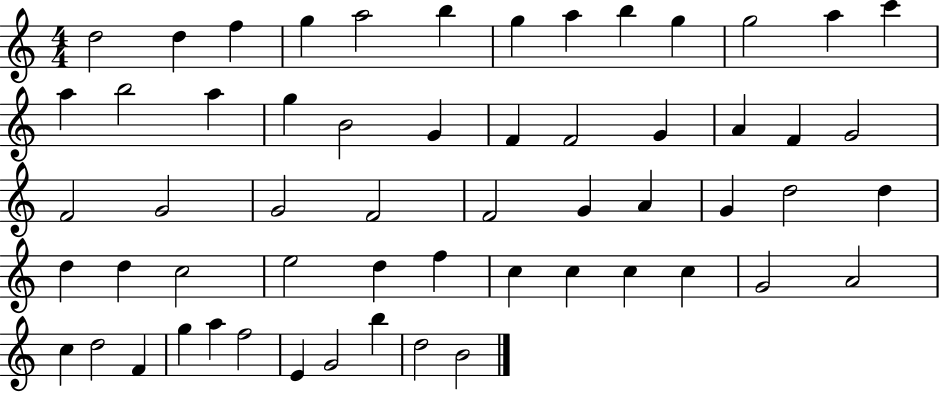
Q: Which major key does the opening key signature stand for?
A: C major